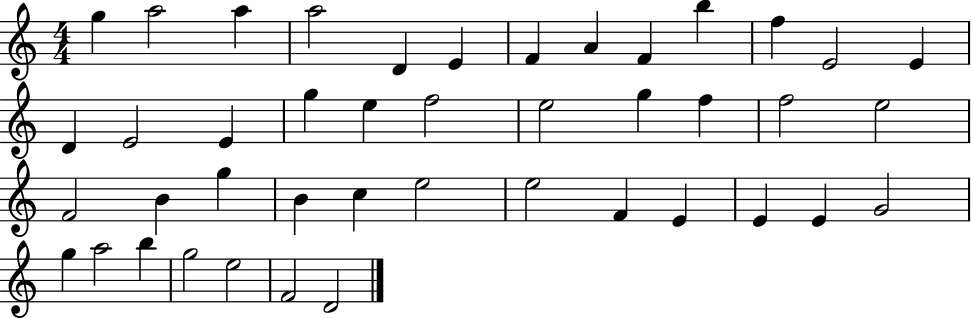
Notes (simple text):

G5/q A5/h A5/q A5/h D4/q E4/q F4/q A4/q F4/q B5/q F5/q E4/h E4/q D4/q E4/h E4/q G5/q E5/q F5/h E5/h G5/q F5/q F5/h E5/h F4/h B4/q G5/q B4/q C5/q E5/h E5/h F4/q E4/q E4/q E4/q G4/h G5/q A5/h B5/q G5/h E5/h F4/h D4/h